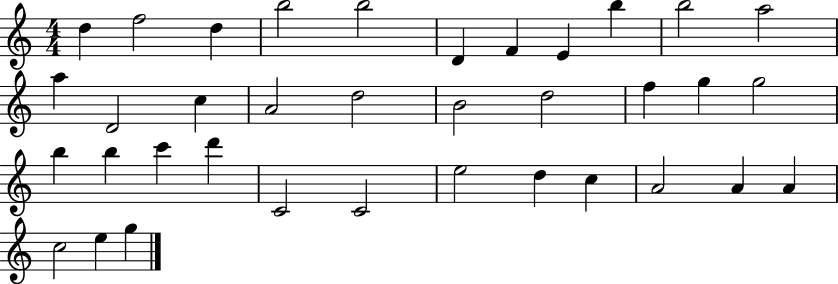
X:1
T:
M:4/4
L:1/8
K:C
d2 f4 d2 | b4 b4 | D2 F2 E2 b2 | b4 a4 |
a2 D4 c2 | A4 d4 | B4 d4 | f2 g2 g4 |
b2 b2 c'2 d'2 | C4 C4 | e4 d2 c2 | A4 A2 A2 |
c4 e2 g2 |]